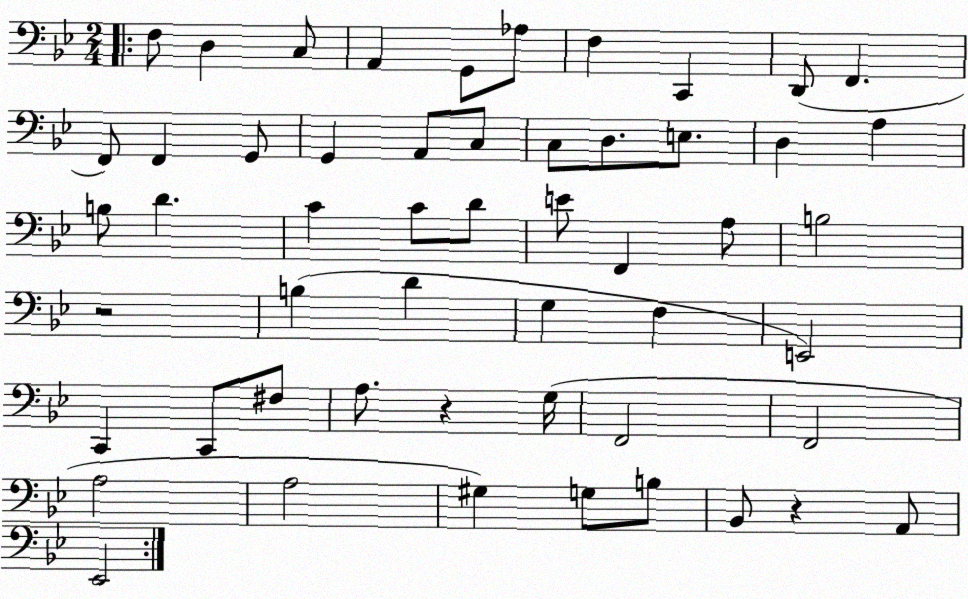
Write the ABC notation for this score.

X:1
T:
M:2/4
L:1/8
K:Bb clef=bass
|: F, D,2 C, | A,,2 G,, _A, | F,2 C,,2 | (D,, F,,3 |
F,,) F,,2 G,, | G,,2 A,, C, | C, D,3/2 =E,3/2 | D,2 A,2 |
=B, D3 | C2 C D | =E F,,2 A, | =B,4 |
z4 | (=B,2 D2 | G,2 F,2 | =E,,4) |
C,,2 C,, ^F, | A,3/2 z2 (G,/2 | F,,4 | F,,4 |
A,4 | A,4 | ^G,2) =G, =B, | B,, z2 A,, |
E,,4 :|